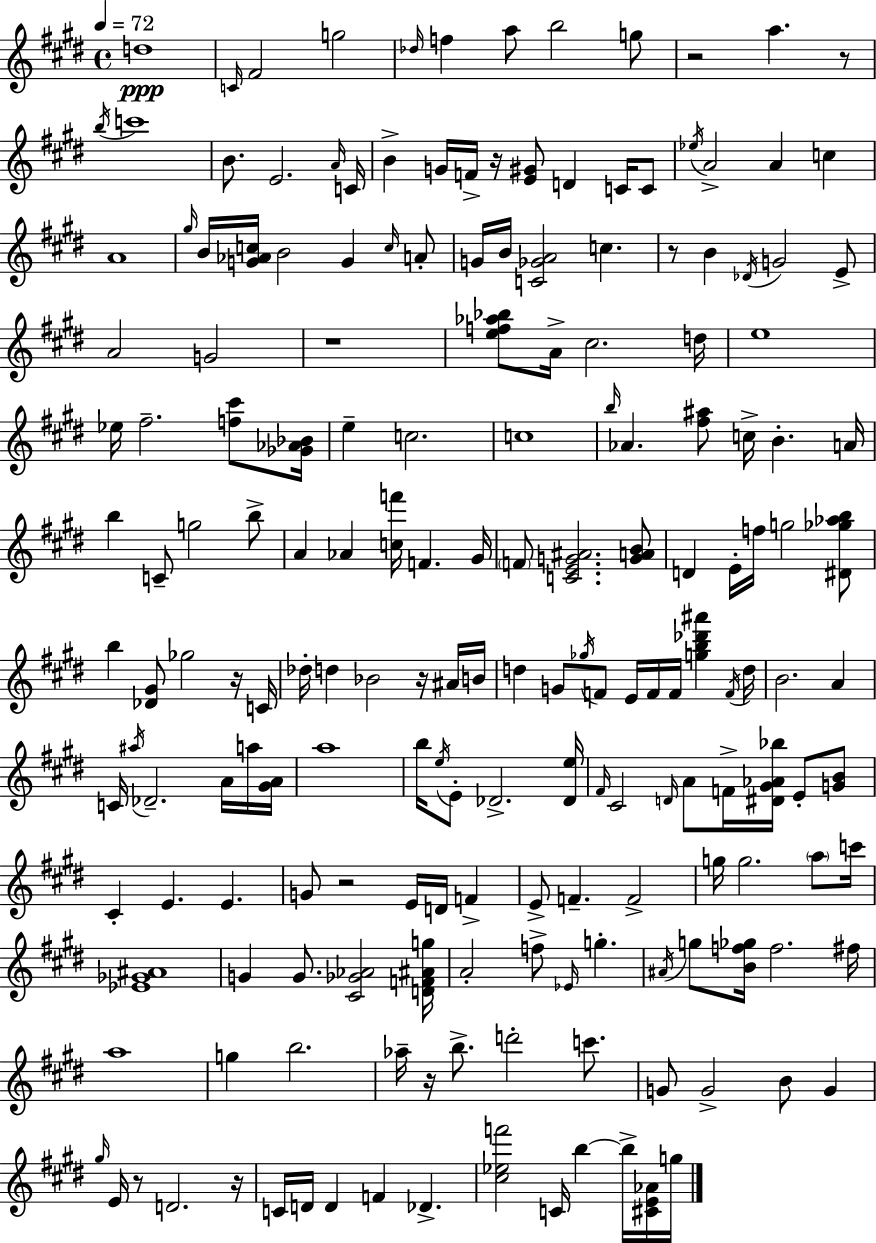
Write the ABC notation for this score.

X:1
T:
M:C
L:1/8
Q:1/4=72
K:E
!ppp!=d8 | {=C/2} F4 =g4 | {_d/2} =f2 a b4 =g | z4 a3 z |
{/b/2} =c'8 | B3/2 E6 {A/2} =C/2 | !accent!B2 =G/2 !accent!=F/2 z/2 [E^G] =D2 =C/2 =C | {/_e/2} !accent!A4 A2 =c2 |
A8 | {g/2} B/2 [=G_A=c]/2 B4 =G2 {=c/2} .=A | =G/2 B/2 [=C_GA]4 =c3 | z B2 {/_D/2} =G4 !accent!E |
A4 =G4 | z8 | [e=f_a_b] !accent!=A/2 c6 =d/2 | e8 |
_e/2 !tenuto!f6 [=fc'] [_G_A_B]/2 | !tenuto!e2 =c6 | =c8 | {b/2} _A3 [f^a] !accent!=c/2 .B3 =A/2 |
b2 !tenuto!=C =g4 !accent!b | A2 _A2 [=c=f']/2 =F3 G/2 | =F [=CE=G^A]6 [=G=AB] | =D2 .E/2 =f/2 =g4 [^D_g_ab] |
b2 [_DG] _g4 z/2 =C/2 | ._d/2 =d2 _B4 z/2 ^A/2 =B/2 | =d2 =G {/_g/2} =F E/2 =F/2 =F/2 [=gb_d'^a']2 {/=F/2} =d/2 | B6 A2 |
=C/2 {/^a/2} !tenuto!_D6 =A/2 =a/2 [G=A]/2 | a8 | b/2 {/e/2} .E !accent!_D6 [_De]/2 | {F/2} C4 {=D/2} A !accent!=F/2 [^DG_A_b]/2 .E [=G=B] |
.C2 E3 E3 | =G z4 E/2 =D/2 !accent!=F2 | !accent!E !tenuto!=F3 !accent!=F4 | =g/2 =g6 a =c'/2 |
[_E_G^A]8 | =G2 =G3/2 [C_G_A]4 [=D=F^A=g]/2 | .A4 !accent!=f {_E/2} .=g3 | {/^A/2} =g [B=f_g]/2 =f6 ^f/2 |
a8 | =g2 b6 | !tenuto!_a/2 z/2 !accent!b3/2 .=d'4 =c'3/2 | =G !accent!=G4 B =G2 |
{g/2} E/2 z =D6 z/2 | =C/2 =D/2 =D2 =F2 !accent!_D3 | [c_e=f']4 =C/2 b2- !accent!b/2 [^C=E_A]/2 =g/2 |]